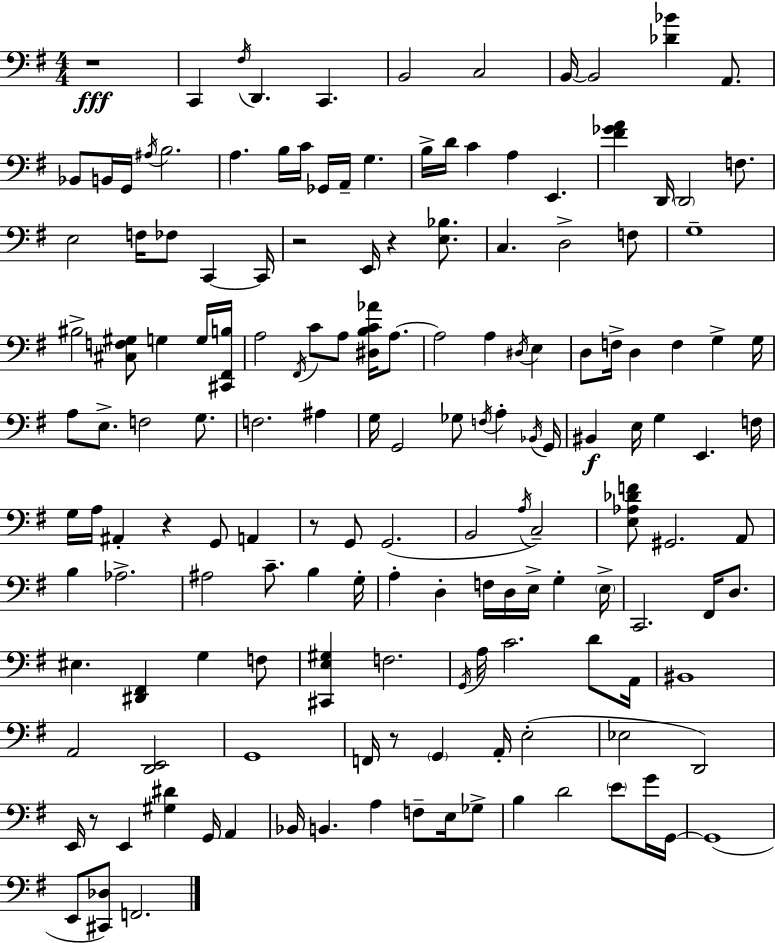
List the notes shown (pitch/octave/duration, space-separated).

R/w C2/q {F#3/s} D2/q. C2/q. B2/h C3/h B2/s B2/h [Db4,Bb4]/q A2/e. Bb2/e B2/s G2/s {A#3/s} B3/h. A3/q. B3/s C4/s Gb2/s A2/s G3/q. B3/s D4/s C4/q A3/q E2/q. [F#4,Gb4,A4]/q D2/s D2/h F3/e. E3/h F3/s Fb3/e C2/q C2/s R/h E2/s R/q [E3,Bb3]/e. C3/q. D3/h F3/e G3/w B#3/h [C#3,F3,G#3]/e G3/q G3/s [C#2,F#2,B3]/s A3/h {F#2/s} C4/e A3/e [D#3,B3,C4,Ab4]/s A3/e. A3/h A3/q {D#3/s} E3/q D3/e F3/s D3/q F3/q G3/q G3/s A3/e E3/e. F3/h G3/e. F3/h. A#3/q G3/s G2/h Gb3/e {F3/s} A3/q {Bb2/s} G2/s B#2/q E3/s G3/q E2/q. F3/s G3/s A3/s A#2/q R/q G2/e A2/q R/e G2/e G2/h. B2/h {A3/s} C3/h [E3,Ab3,Db4,F4]/e G#2/h. A2/e B3/q Ab3/h. A#3/h C4/e. B3/q G3/s A3/q D3/q F3/s D3/s E3/s G3/q E3/s C2/h. F#2/s D3/e. E#3/q. [D#2,F#2]/q G3/q F3/e [C#2,E3,G#3]/q F3/h. {G2/s} A3/s C4/h. D4/e A2/s B#2/w A2/h [D2,E2]/h G2/w F2/s R/e G2/q A2/s E3/h Eb3/h D2/h E2/s R/e E2/q [G#3,D#4]/q G2/s A2/q Bb2/s B2/q. A3/q F3/e E3/s Gb3/e B3/q D4/h E4/e G4/s G2/s G2/w E2/e [C#2,Db3]/e F2/h.